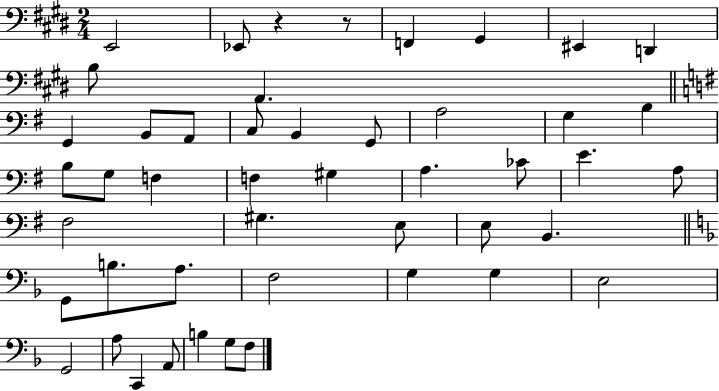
E2/h Eb2/e R/q R/e F2/q G#2/q E#2/q D2/q B3/e A2/q. G2/q B2/e A2/e C3/e B2/q G2/e A3/h G3/q B3/q B3/e G3/e F3/q F3/q G#3/q A3/q. Cb4/e E4/q. A3/e F#3/h G#3/q. E3/e E3/e B2/q. G2/e B3/e. A3/e. F3/h G3/q G3/q E3/h G2/h A3/e C2/q A2/e B3/q G3/e F3/e